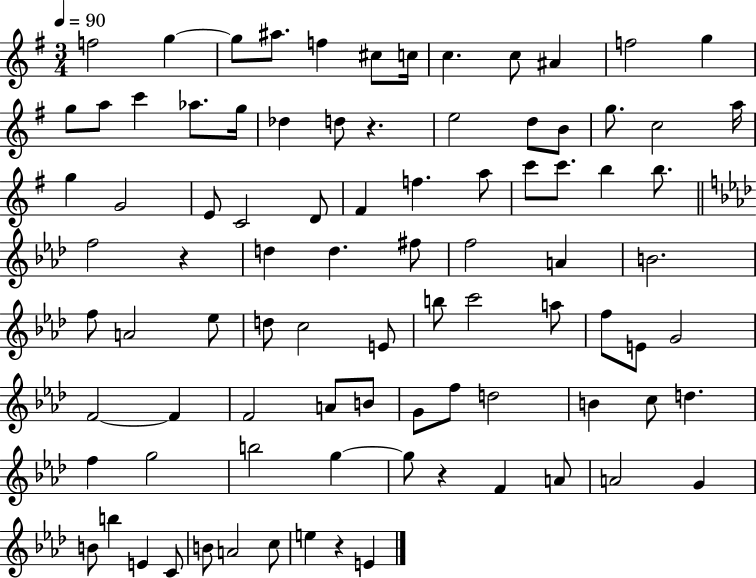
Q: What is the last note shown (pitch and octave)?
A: E4